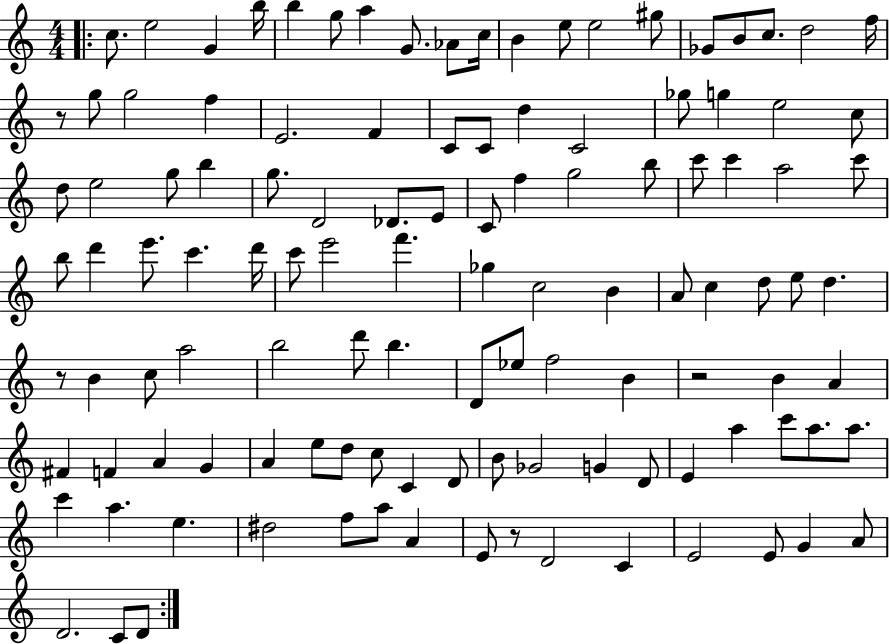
X:1
T:
M:4/4
L:1/8
K:C
|: c3/2 e4 G2 b/2 | b2 g a2 G3/2 _A c/2 | B2 e e4 ^g | _G B c3/2 d4 f/2 |
z g g4 f2 | E6 F2 | C C d2 C4 | _g =g2 e4 c |
d e4 g b2 | g3/2 D4 _D3/2 E | C f2 g4 b | c' c'2 a4 c' |
b d'2 e'3/2 c'3 d'/2 | c' e'4 f'3 | _g2 c4 B2 | A c2 d e d3 |
z B2 c a4 | b4 d' b3 | D _e f4 B2 | z4 B2 A2 |
^F2 =F2 A2 G2 | A2 e d c C2 D | B _G4 =G2 D | E2 a2 c' a3/2 a3/2 |
c'2 a3 e3 | ^d4 f a A2 | E z D4 C2 | E4 E G2 A |
D6 C D :|